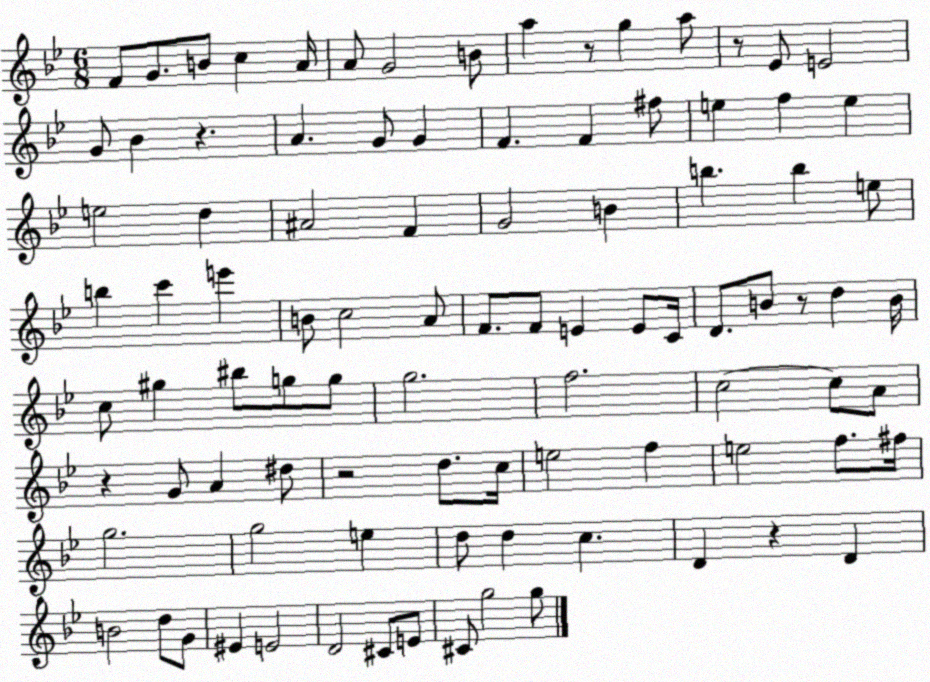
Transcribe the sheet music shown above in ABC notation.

X:1
T:
M:6/8
L:1/8
K:Bb
F G3/2 =B c2 A/2 | A G4 =B | a2 z g2 a | z E =E4 |
G B2 z3 | A3 G G2 | F3 F2 ^f | =e2 f2 =e2 |
=e4 d2 | ^A4 F2 | G4 =B2 | =b3 =b2 =e |
=b2 c'2 =e'2 | =B c4 A | F3/2 F =E2 =E C/2 | D3/2 =B z d2 =B/2 |
c ^g2 ^b =g =g | g6 | f6 | c4- c A |
z2 G A2 ^d | z4 d3/2 c/2 | =e4 f2 | =e4 f3/2 ^f/2 |
g6 | g4 =e2 | d d2 c3 | D2 z2 D2 |
=B4 d G | ^E2 =E4 | D4 ^C =E | ^C g4 g |]